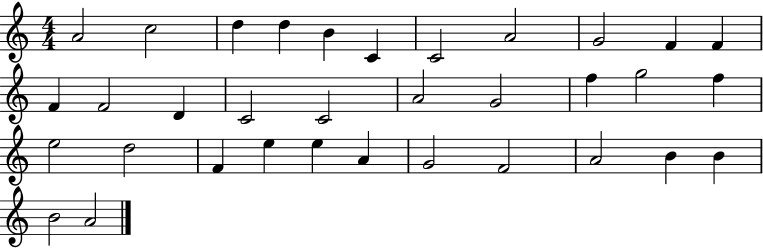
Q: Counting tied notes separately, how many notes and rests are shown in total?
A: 34